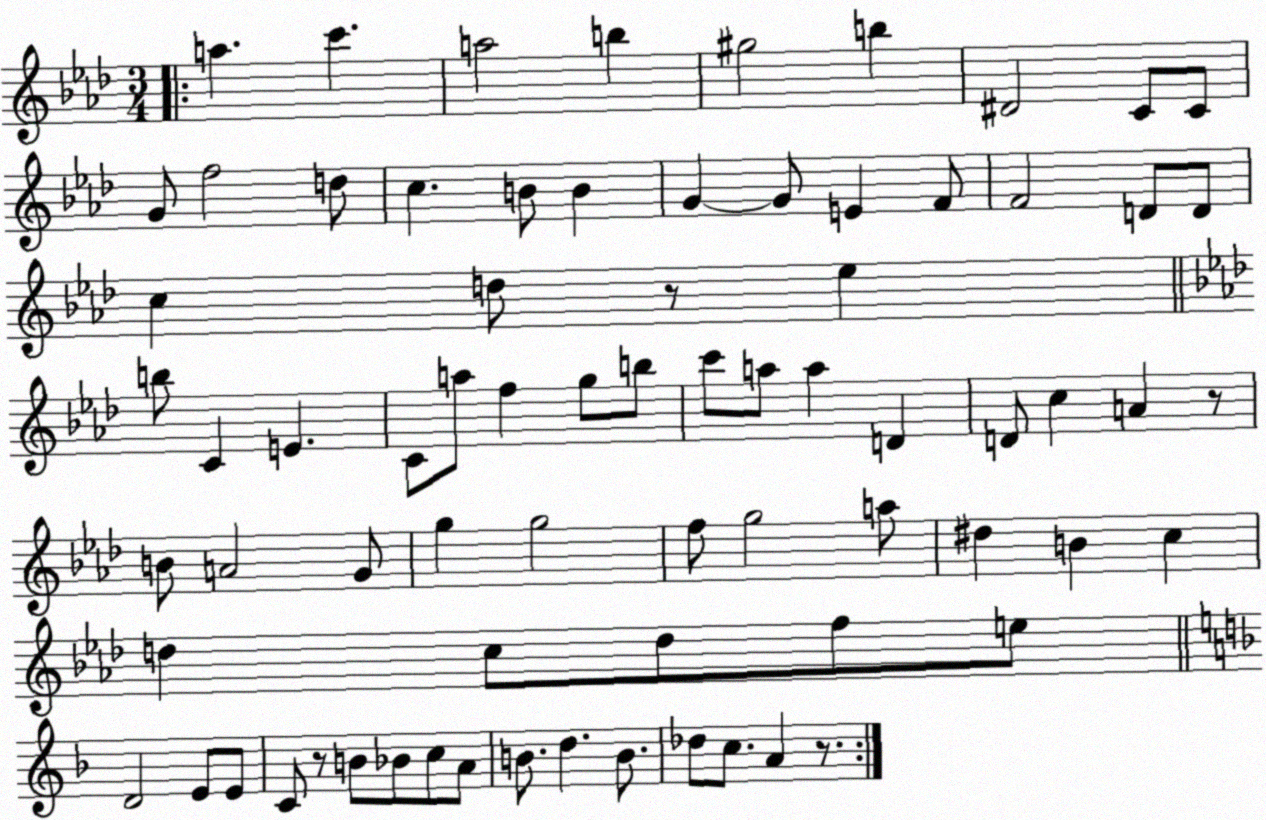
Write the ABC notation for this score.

X:1
T:
M:3/4
L:1/8
K:Ab
|: =a3 c'3 | =a4 =b2 | ^g4 =b2 | ^D4 C C |
G f4 =d | c3 =B =B2 | G2- G =E2 F | F4 =D =D |
c2 =d z e2 ||
K:Fm
=b C2 =E3 | C =a f2 g =b | c' =a =a2 =D2 | =D c2 =A2 z |
=B =A4 G | g2 g4 | f g4 =a | ^d2 =B2 c2 |
=d2 c =d f =e ||
K:Dm
D4 E E | C z =B _B c A | =B3/2 d3 =B3/2 | _d c3/2 A2 z3/2 :|